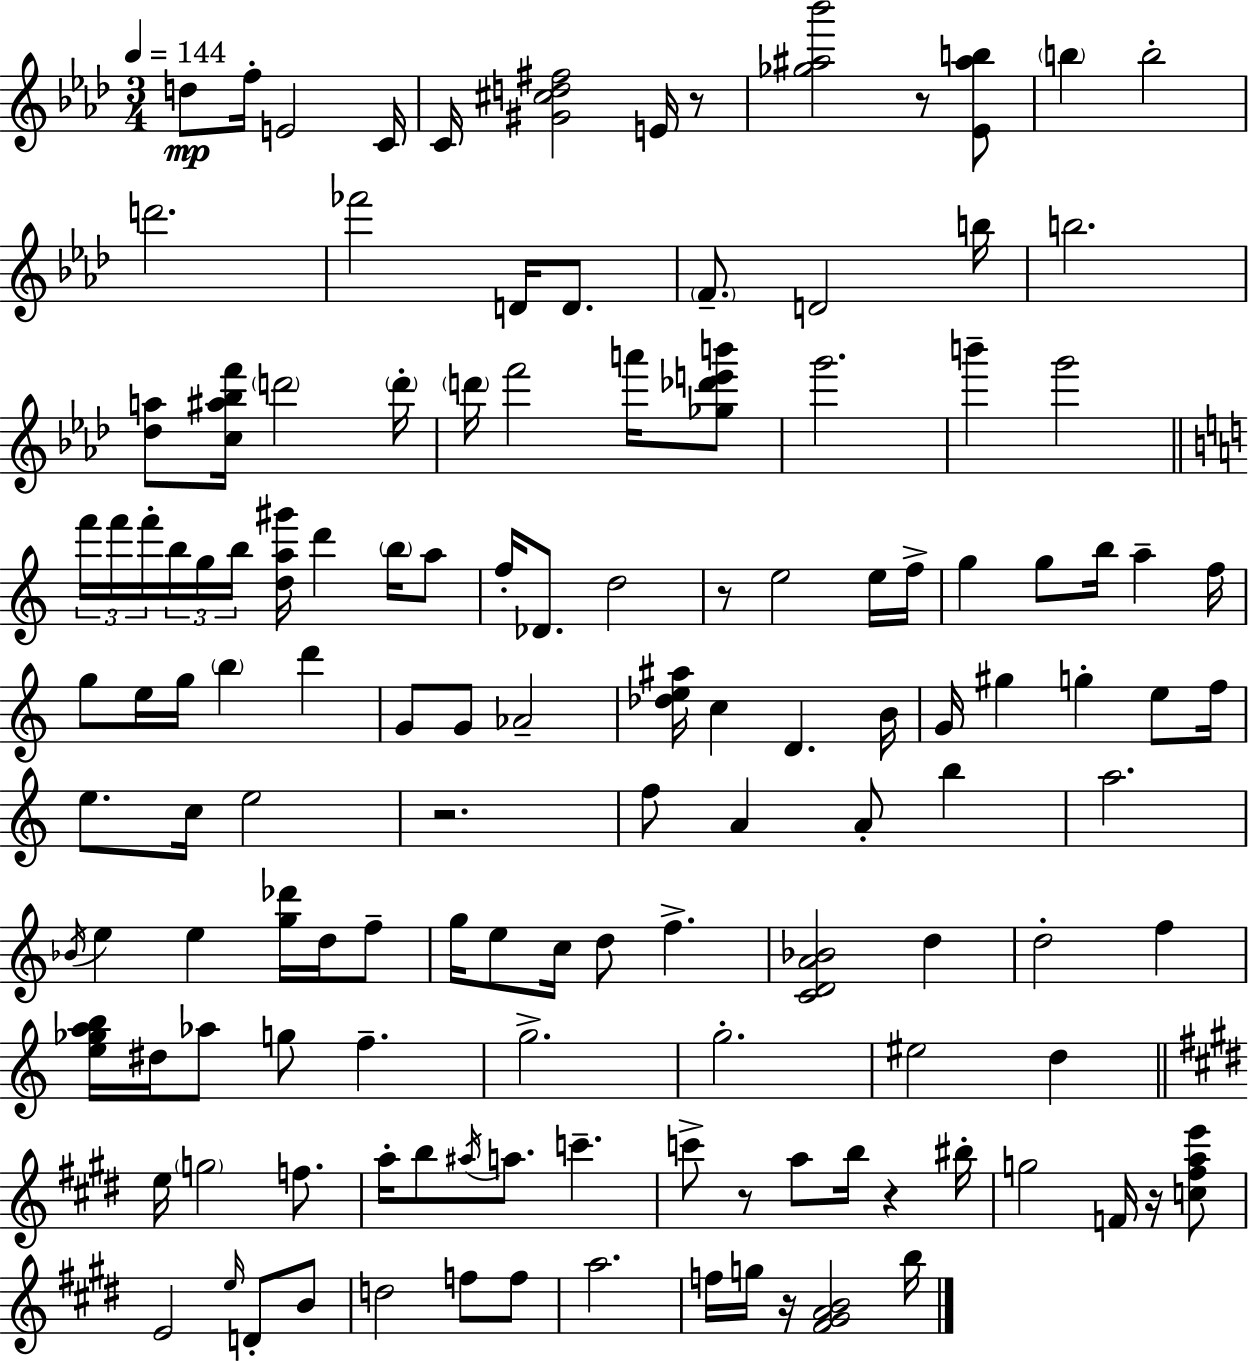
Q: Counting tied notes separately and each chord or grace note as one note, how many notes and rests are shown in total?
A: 135